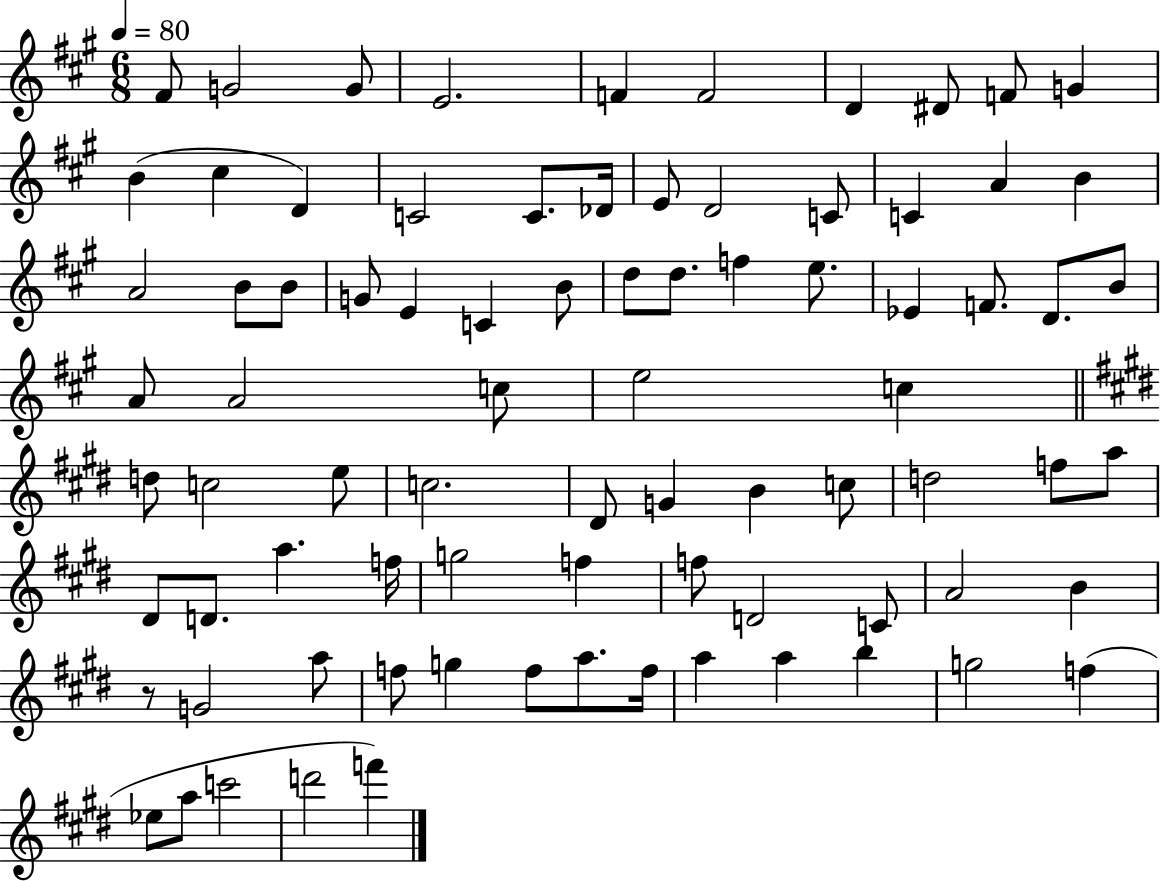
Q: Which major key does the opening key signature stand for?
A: A major